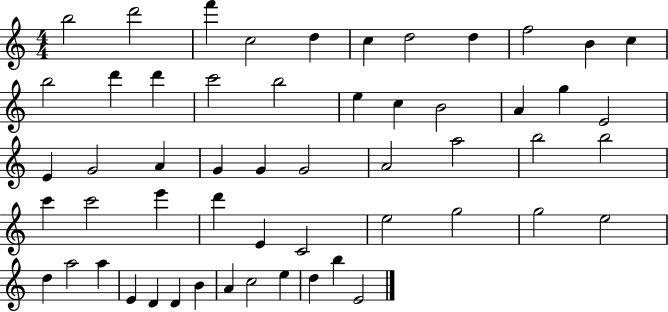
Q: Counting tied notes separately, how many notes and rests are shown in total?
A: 55